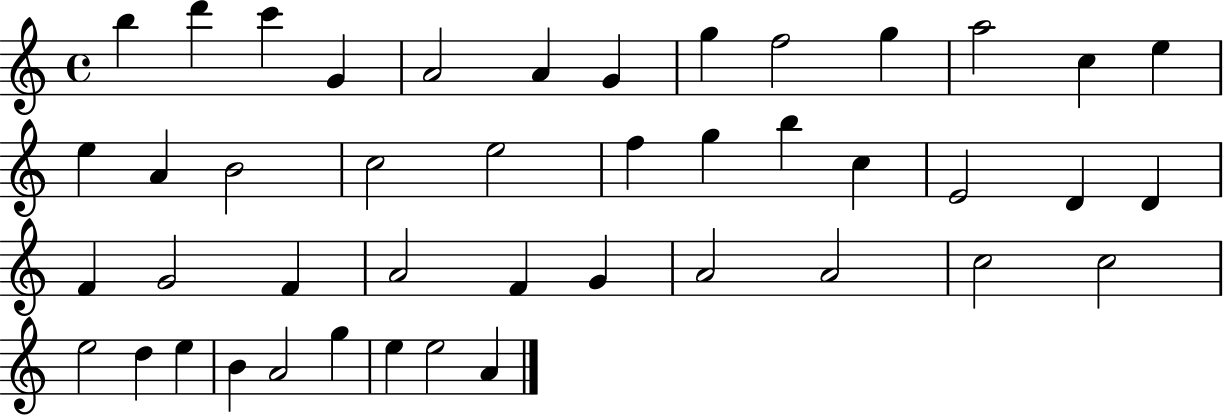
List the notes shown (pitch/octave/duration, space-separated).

B5/q D6/q C6/q G4/q A4/h A4/q G4/q G5/q F5/h G5/q A5/h C5/q E5/q E5/q A4/q B4/h C5/h E5/h F5/q G5/q B5/q C5/q E4/h D4/q D4/q F4/q G4/h F4/q A4/h F4/q G4/q A4/h A4/h C5/h C5/h E5/h D5/q E5/q B4/q A4/h G5/q E5/q E5/h A4/q